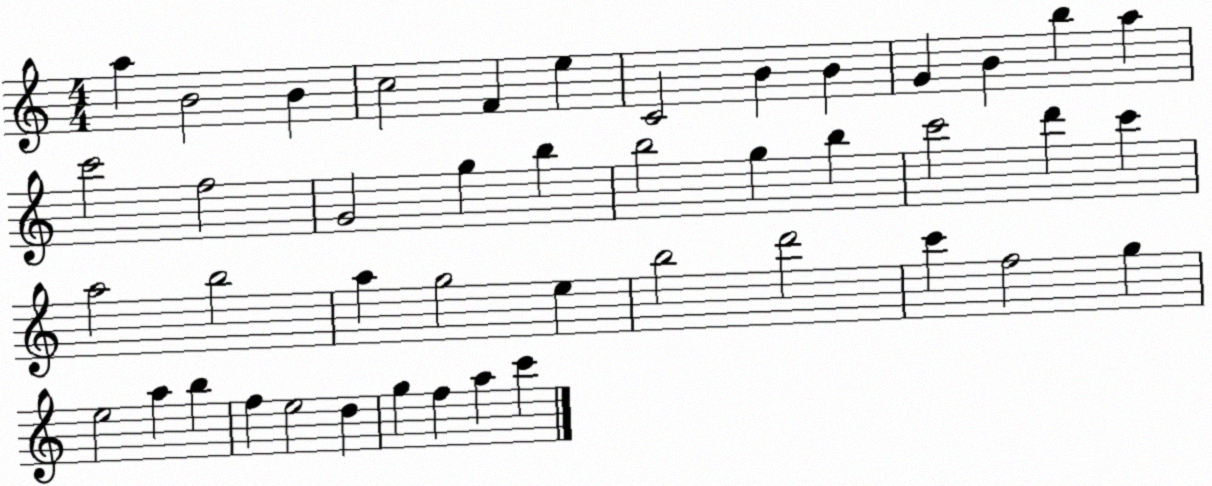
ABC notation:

X:1
T:
M:4/4
L:1/8
K:C
a2 B4 B2 | c4 F2 e2 | C4 B2 B2 | G2 B2 b2 a2 |
c'4 f4 | G4 g2 b2 | b4 g2 b2 | c'4 d'2 c'2 |
a4 b4 | a2 g4 e2 | b4 d'4 | c'2 f4 g2 |
e4 a2 b2 | f2 e4 d2 | g2 f2 a2 c'2 |]